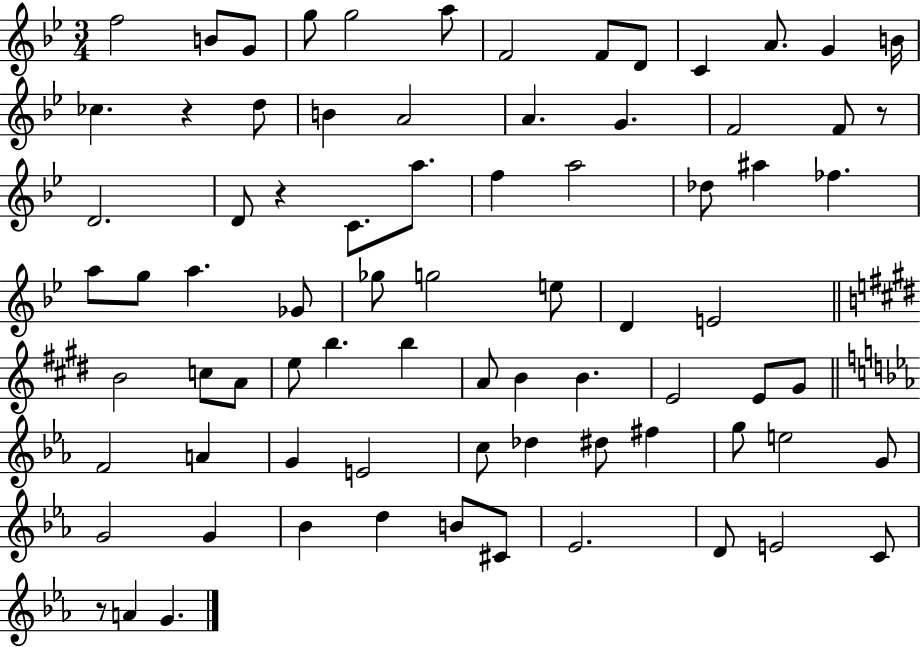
F5/h B4/e G4/e G5/e G5/h A5/e F4/h F4/e D4/e C4/q A4/e. G4/q B4/s Cb5/q. R/q D5/e B4/q A4/h A4/q. G4/q. F4/h F4/e R/e D4/h. D4/e R/q C4/e. A5/e. F5/q A5/h Db5/e A#5/q Fb5/q. A5/e G5/e A5/q. Gb4/e Gb5/e G5/h E5/e D4/q E4/h B4/h C5/e A4/e E5/e B5/q. B5/q A4/e B4/q B4/q. E4/h E4/e G#4/e F4/h A4/q G4/q E4/h C5/e Db5/q D#5/e F#5/q G5/e E5/h G4/e G4/h G4/q Bb4/q D5/q B4/e C#4/e Eb4/h. D4/e E4/h C4/e R/e A4/q G4/q.